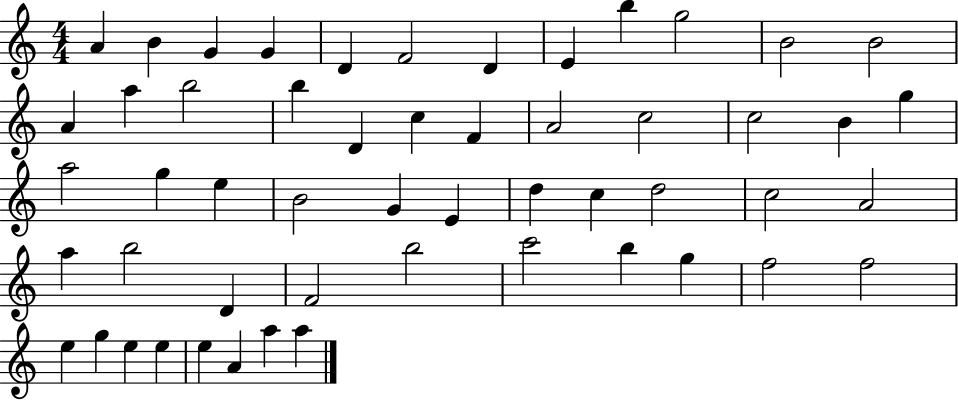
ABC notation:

X:1
T:
M:4/4
L:1/8
K:C
A2 B2 G2 G2 | D2 F4 D2 | E2 b2 g4 | B4 B4 |
A2 a2 b4 | b2 D2 c2 F2 | A4 c4 | c4 B2 g2 |
a4 g2 e2 | B4 G2 E2 | d2 c2 d4 | c4 A4 |
a2 b4 D2 | F4 b4 | c'4 b2 g2 | f4 f4 |
e2 g2 e2 e2 | e2 A2 a2 a2 |]